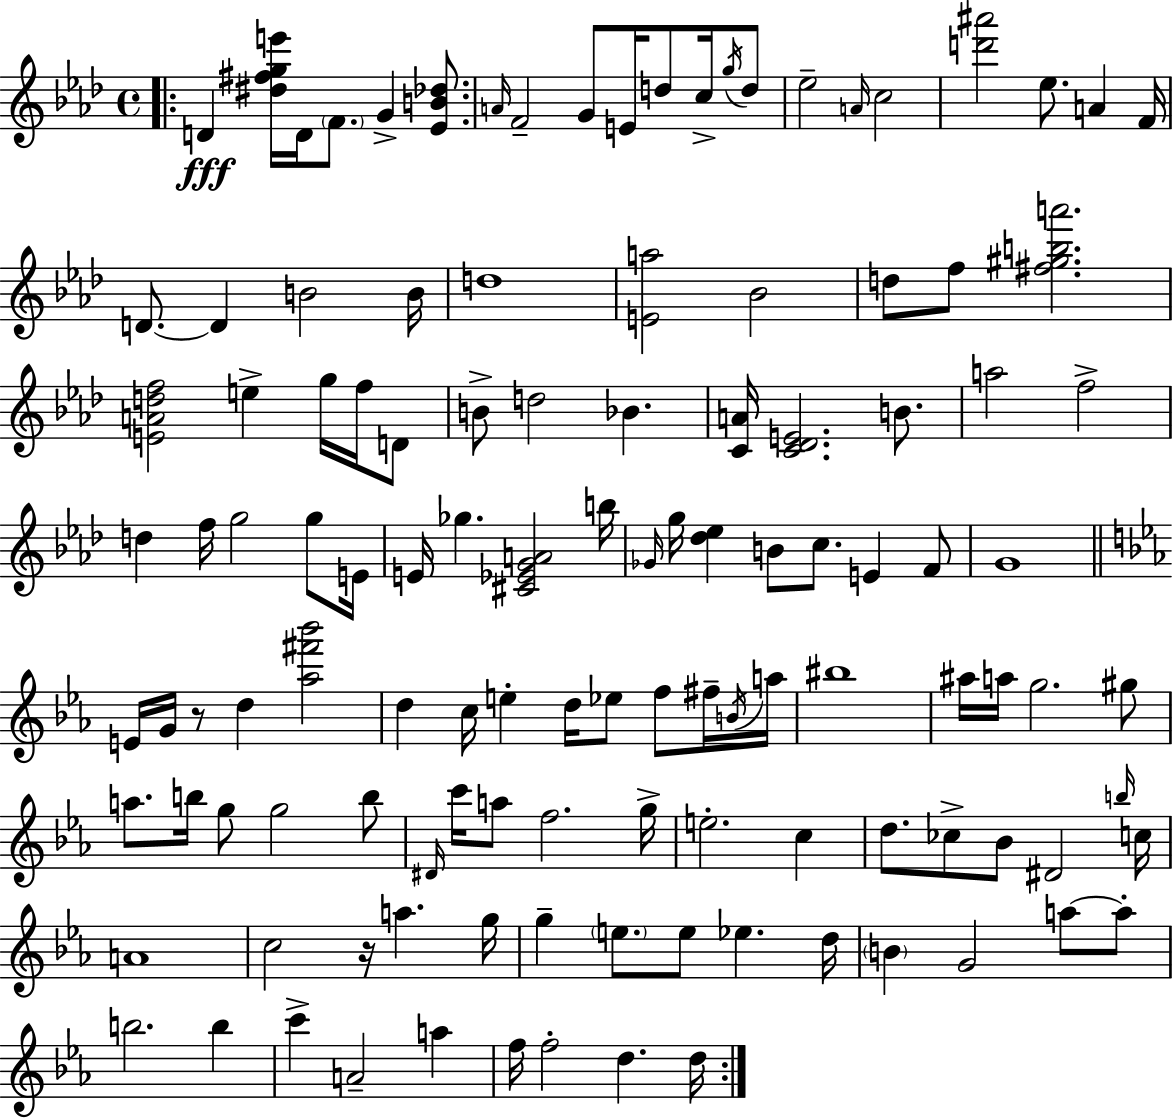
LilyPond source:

{
  \clef treble
  \time 4/4
  \defaultTimeSignature
  \key f \minor
  \repeat volta 2 { \bar ".|:" d'4\fff <dis'' fis'' g'' e'''>16 d'16 \parenthesize f'8. g'4-> <ees' b' des''>8. | \grace { a'16 } f'2-- g'8 e'16 d''8 c''16-> \acciaccatura { g''16 } d''8 | ees''2-- \grace { a'16 } c''2 | <d''' ais'''>2 ees''8. a'4 f'16 | \break d'8.~ d'4 b'2 b'16 | d''1 | <e' a''>2 bes'2 | d''8 f''8 <fis'' gis'' b'' a'''>2. | \break <e' a' d'' f''>2 e''4-> g''16 f''16 d'8 | b'8-> d''2 bes'4. | <c' a'>16 <c' des' e'>2. b'8. | a''2 f''2-> | \break d''4 f''16 g''2 g''8 e'16 | e'16 ges''4. <cis' ees' g' a'>2 b''16 | \grace { ges'16 } g''16 <des'' ees''>4 b'8 c''8. e'4 f'8 | g'1 | \break \bar "||" \break \key ees \major e'16 g'16 r8 d''4 <aes'' fis''' bes'''>2 | d''4 c''16 e''4-. d''16 ees''8 f''8 fis''16-- \acciaccatura { b'16 } a''16 | bis''1 | ais''16 a''16 g''2. gis''8 | \break a''8. b''16 g''8 g''2 b''8 | \grace { dis'16 } c'''16 a''8 f''2. g''16-> | e''2.-. c''4 | d''8. ces''8-> bes'8 dis'2 \grace { b''16 } c''16 | \break a'1 | c''2 r16 a''4. g''16 | g''4-- \parenthesize e''8. e''8 ees''4. d''16 | \parenthesize b'4 g'2 a''8~ a''8-. | \break b''2. b''4 | c'''4-> a'2-- a''4 | f''16 f''2-. d''4. d''16 | }
}